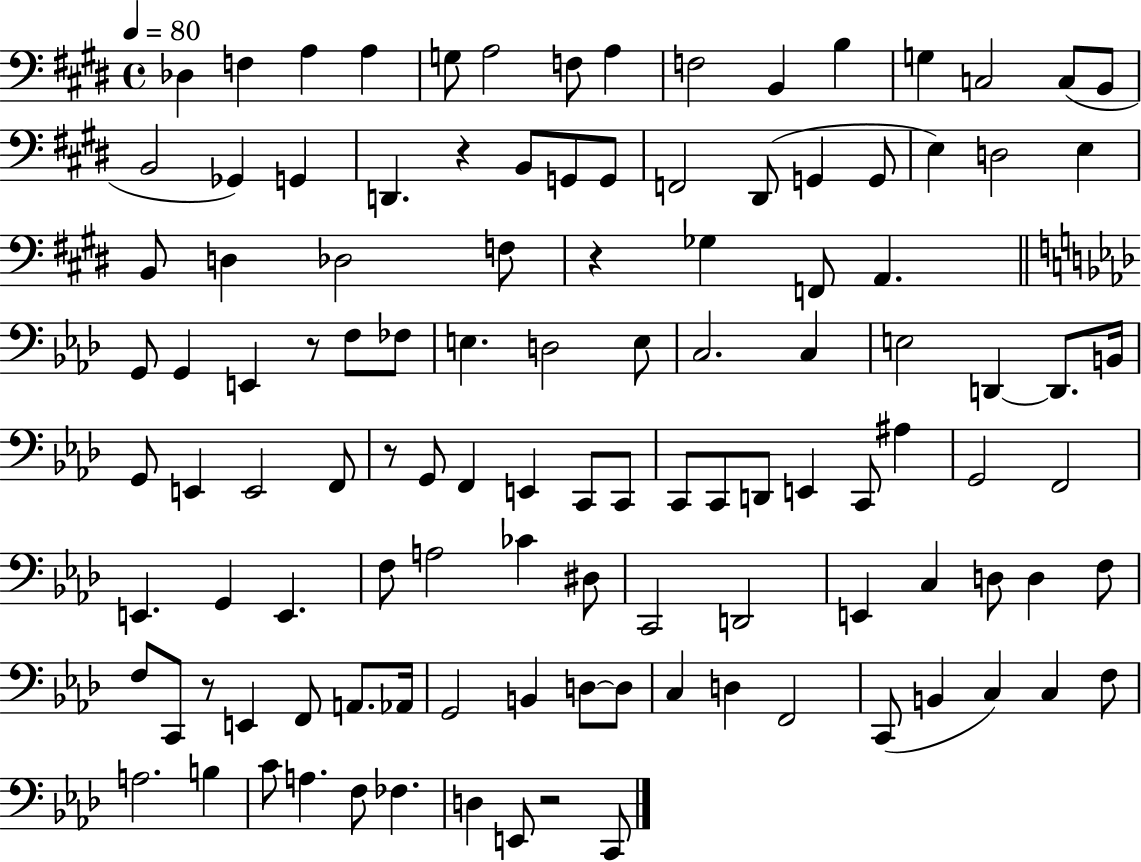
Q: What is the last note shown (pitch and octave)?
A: C2